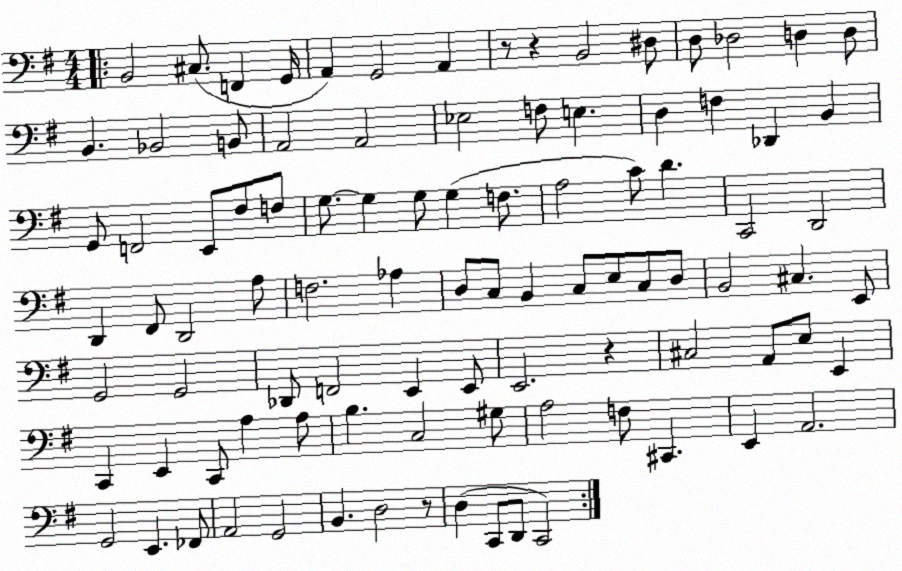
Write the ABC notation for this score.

X:1
T:
M:4/4
L:1/8
K:G clef=bass
|: B,,4 (^C,3/2 =F,,2 G,,/2 | A,,2) G,,4 A,,2 | z z2 B,,4 ^D, | D, _D,4 =D,2 =D, |
B,,3 _B,,4 =B,, | A,,4 A,,4 | _E,4 =F, =E,3 | D,2 =F,2 _D,,2 B,,2 |
G,, =F,,4 E,, ^F, =F, | G,3/2- G,2 G, (G,2 =F,3/2 | A,4 C) D3 | C,,4 D,,4 |
D,,2 F,, D,,4 A, | =F,6 _A,2 | D, C, B,,2 C, E, C, D, | B,,4 ^C,3 E,, |
G,,4 G,,4 | _D,, =F,,4 E,,2 E,, | E,,6 z2 | ^C,4 A,, E, E,,2 |
C,,2 E,,2 C,, A,2 A, | B,3 C,4 ^G, | A,4 =F, ^C,,3 | E,,2 A,,6 |
G,,4 E,,3 _F,, | A,,4 G,,4 | B,,3 D,4 z | (D,2 C,, D,, C,,4) :|